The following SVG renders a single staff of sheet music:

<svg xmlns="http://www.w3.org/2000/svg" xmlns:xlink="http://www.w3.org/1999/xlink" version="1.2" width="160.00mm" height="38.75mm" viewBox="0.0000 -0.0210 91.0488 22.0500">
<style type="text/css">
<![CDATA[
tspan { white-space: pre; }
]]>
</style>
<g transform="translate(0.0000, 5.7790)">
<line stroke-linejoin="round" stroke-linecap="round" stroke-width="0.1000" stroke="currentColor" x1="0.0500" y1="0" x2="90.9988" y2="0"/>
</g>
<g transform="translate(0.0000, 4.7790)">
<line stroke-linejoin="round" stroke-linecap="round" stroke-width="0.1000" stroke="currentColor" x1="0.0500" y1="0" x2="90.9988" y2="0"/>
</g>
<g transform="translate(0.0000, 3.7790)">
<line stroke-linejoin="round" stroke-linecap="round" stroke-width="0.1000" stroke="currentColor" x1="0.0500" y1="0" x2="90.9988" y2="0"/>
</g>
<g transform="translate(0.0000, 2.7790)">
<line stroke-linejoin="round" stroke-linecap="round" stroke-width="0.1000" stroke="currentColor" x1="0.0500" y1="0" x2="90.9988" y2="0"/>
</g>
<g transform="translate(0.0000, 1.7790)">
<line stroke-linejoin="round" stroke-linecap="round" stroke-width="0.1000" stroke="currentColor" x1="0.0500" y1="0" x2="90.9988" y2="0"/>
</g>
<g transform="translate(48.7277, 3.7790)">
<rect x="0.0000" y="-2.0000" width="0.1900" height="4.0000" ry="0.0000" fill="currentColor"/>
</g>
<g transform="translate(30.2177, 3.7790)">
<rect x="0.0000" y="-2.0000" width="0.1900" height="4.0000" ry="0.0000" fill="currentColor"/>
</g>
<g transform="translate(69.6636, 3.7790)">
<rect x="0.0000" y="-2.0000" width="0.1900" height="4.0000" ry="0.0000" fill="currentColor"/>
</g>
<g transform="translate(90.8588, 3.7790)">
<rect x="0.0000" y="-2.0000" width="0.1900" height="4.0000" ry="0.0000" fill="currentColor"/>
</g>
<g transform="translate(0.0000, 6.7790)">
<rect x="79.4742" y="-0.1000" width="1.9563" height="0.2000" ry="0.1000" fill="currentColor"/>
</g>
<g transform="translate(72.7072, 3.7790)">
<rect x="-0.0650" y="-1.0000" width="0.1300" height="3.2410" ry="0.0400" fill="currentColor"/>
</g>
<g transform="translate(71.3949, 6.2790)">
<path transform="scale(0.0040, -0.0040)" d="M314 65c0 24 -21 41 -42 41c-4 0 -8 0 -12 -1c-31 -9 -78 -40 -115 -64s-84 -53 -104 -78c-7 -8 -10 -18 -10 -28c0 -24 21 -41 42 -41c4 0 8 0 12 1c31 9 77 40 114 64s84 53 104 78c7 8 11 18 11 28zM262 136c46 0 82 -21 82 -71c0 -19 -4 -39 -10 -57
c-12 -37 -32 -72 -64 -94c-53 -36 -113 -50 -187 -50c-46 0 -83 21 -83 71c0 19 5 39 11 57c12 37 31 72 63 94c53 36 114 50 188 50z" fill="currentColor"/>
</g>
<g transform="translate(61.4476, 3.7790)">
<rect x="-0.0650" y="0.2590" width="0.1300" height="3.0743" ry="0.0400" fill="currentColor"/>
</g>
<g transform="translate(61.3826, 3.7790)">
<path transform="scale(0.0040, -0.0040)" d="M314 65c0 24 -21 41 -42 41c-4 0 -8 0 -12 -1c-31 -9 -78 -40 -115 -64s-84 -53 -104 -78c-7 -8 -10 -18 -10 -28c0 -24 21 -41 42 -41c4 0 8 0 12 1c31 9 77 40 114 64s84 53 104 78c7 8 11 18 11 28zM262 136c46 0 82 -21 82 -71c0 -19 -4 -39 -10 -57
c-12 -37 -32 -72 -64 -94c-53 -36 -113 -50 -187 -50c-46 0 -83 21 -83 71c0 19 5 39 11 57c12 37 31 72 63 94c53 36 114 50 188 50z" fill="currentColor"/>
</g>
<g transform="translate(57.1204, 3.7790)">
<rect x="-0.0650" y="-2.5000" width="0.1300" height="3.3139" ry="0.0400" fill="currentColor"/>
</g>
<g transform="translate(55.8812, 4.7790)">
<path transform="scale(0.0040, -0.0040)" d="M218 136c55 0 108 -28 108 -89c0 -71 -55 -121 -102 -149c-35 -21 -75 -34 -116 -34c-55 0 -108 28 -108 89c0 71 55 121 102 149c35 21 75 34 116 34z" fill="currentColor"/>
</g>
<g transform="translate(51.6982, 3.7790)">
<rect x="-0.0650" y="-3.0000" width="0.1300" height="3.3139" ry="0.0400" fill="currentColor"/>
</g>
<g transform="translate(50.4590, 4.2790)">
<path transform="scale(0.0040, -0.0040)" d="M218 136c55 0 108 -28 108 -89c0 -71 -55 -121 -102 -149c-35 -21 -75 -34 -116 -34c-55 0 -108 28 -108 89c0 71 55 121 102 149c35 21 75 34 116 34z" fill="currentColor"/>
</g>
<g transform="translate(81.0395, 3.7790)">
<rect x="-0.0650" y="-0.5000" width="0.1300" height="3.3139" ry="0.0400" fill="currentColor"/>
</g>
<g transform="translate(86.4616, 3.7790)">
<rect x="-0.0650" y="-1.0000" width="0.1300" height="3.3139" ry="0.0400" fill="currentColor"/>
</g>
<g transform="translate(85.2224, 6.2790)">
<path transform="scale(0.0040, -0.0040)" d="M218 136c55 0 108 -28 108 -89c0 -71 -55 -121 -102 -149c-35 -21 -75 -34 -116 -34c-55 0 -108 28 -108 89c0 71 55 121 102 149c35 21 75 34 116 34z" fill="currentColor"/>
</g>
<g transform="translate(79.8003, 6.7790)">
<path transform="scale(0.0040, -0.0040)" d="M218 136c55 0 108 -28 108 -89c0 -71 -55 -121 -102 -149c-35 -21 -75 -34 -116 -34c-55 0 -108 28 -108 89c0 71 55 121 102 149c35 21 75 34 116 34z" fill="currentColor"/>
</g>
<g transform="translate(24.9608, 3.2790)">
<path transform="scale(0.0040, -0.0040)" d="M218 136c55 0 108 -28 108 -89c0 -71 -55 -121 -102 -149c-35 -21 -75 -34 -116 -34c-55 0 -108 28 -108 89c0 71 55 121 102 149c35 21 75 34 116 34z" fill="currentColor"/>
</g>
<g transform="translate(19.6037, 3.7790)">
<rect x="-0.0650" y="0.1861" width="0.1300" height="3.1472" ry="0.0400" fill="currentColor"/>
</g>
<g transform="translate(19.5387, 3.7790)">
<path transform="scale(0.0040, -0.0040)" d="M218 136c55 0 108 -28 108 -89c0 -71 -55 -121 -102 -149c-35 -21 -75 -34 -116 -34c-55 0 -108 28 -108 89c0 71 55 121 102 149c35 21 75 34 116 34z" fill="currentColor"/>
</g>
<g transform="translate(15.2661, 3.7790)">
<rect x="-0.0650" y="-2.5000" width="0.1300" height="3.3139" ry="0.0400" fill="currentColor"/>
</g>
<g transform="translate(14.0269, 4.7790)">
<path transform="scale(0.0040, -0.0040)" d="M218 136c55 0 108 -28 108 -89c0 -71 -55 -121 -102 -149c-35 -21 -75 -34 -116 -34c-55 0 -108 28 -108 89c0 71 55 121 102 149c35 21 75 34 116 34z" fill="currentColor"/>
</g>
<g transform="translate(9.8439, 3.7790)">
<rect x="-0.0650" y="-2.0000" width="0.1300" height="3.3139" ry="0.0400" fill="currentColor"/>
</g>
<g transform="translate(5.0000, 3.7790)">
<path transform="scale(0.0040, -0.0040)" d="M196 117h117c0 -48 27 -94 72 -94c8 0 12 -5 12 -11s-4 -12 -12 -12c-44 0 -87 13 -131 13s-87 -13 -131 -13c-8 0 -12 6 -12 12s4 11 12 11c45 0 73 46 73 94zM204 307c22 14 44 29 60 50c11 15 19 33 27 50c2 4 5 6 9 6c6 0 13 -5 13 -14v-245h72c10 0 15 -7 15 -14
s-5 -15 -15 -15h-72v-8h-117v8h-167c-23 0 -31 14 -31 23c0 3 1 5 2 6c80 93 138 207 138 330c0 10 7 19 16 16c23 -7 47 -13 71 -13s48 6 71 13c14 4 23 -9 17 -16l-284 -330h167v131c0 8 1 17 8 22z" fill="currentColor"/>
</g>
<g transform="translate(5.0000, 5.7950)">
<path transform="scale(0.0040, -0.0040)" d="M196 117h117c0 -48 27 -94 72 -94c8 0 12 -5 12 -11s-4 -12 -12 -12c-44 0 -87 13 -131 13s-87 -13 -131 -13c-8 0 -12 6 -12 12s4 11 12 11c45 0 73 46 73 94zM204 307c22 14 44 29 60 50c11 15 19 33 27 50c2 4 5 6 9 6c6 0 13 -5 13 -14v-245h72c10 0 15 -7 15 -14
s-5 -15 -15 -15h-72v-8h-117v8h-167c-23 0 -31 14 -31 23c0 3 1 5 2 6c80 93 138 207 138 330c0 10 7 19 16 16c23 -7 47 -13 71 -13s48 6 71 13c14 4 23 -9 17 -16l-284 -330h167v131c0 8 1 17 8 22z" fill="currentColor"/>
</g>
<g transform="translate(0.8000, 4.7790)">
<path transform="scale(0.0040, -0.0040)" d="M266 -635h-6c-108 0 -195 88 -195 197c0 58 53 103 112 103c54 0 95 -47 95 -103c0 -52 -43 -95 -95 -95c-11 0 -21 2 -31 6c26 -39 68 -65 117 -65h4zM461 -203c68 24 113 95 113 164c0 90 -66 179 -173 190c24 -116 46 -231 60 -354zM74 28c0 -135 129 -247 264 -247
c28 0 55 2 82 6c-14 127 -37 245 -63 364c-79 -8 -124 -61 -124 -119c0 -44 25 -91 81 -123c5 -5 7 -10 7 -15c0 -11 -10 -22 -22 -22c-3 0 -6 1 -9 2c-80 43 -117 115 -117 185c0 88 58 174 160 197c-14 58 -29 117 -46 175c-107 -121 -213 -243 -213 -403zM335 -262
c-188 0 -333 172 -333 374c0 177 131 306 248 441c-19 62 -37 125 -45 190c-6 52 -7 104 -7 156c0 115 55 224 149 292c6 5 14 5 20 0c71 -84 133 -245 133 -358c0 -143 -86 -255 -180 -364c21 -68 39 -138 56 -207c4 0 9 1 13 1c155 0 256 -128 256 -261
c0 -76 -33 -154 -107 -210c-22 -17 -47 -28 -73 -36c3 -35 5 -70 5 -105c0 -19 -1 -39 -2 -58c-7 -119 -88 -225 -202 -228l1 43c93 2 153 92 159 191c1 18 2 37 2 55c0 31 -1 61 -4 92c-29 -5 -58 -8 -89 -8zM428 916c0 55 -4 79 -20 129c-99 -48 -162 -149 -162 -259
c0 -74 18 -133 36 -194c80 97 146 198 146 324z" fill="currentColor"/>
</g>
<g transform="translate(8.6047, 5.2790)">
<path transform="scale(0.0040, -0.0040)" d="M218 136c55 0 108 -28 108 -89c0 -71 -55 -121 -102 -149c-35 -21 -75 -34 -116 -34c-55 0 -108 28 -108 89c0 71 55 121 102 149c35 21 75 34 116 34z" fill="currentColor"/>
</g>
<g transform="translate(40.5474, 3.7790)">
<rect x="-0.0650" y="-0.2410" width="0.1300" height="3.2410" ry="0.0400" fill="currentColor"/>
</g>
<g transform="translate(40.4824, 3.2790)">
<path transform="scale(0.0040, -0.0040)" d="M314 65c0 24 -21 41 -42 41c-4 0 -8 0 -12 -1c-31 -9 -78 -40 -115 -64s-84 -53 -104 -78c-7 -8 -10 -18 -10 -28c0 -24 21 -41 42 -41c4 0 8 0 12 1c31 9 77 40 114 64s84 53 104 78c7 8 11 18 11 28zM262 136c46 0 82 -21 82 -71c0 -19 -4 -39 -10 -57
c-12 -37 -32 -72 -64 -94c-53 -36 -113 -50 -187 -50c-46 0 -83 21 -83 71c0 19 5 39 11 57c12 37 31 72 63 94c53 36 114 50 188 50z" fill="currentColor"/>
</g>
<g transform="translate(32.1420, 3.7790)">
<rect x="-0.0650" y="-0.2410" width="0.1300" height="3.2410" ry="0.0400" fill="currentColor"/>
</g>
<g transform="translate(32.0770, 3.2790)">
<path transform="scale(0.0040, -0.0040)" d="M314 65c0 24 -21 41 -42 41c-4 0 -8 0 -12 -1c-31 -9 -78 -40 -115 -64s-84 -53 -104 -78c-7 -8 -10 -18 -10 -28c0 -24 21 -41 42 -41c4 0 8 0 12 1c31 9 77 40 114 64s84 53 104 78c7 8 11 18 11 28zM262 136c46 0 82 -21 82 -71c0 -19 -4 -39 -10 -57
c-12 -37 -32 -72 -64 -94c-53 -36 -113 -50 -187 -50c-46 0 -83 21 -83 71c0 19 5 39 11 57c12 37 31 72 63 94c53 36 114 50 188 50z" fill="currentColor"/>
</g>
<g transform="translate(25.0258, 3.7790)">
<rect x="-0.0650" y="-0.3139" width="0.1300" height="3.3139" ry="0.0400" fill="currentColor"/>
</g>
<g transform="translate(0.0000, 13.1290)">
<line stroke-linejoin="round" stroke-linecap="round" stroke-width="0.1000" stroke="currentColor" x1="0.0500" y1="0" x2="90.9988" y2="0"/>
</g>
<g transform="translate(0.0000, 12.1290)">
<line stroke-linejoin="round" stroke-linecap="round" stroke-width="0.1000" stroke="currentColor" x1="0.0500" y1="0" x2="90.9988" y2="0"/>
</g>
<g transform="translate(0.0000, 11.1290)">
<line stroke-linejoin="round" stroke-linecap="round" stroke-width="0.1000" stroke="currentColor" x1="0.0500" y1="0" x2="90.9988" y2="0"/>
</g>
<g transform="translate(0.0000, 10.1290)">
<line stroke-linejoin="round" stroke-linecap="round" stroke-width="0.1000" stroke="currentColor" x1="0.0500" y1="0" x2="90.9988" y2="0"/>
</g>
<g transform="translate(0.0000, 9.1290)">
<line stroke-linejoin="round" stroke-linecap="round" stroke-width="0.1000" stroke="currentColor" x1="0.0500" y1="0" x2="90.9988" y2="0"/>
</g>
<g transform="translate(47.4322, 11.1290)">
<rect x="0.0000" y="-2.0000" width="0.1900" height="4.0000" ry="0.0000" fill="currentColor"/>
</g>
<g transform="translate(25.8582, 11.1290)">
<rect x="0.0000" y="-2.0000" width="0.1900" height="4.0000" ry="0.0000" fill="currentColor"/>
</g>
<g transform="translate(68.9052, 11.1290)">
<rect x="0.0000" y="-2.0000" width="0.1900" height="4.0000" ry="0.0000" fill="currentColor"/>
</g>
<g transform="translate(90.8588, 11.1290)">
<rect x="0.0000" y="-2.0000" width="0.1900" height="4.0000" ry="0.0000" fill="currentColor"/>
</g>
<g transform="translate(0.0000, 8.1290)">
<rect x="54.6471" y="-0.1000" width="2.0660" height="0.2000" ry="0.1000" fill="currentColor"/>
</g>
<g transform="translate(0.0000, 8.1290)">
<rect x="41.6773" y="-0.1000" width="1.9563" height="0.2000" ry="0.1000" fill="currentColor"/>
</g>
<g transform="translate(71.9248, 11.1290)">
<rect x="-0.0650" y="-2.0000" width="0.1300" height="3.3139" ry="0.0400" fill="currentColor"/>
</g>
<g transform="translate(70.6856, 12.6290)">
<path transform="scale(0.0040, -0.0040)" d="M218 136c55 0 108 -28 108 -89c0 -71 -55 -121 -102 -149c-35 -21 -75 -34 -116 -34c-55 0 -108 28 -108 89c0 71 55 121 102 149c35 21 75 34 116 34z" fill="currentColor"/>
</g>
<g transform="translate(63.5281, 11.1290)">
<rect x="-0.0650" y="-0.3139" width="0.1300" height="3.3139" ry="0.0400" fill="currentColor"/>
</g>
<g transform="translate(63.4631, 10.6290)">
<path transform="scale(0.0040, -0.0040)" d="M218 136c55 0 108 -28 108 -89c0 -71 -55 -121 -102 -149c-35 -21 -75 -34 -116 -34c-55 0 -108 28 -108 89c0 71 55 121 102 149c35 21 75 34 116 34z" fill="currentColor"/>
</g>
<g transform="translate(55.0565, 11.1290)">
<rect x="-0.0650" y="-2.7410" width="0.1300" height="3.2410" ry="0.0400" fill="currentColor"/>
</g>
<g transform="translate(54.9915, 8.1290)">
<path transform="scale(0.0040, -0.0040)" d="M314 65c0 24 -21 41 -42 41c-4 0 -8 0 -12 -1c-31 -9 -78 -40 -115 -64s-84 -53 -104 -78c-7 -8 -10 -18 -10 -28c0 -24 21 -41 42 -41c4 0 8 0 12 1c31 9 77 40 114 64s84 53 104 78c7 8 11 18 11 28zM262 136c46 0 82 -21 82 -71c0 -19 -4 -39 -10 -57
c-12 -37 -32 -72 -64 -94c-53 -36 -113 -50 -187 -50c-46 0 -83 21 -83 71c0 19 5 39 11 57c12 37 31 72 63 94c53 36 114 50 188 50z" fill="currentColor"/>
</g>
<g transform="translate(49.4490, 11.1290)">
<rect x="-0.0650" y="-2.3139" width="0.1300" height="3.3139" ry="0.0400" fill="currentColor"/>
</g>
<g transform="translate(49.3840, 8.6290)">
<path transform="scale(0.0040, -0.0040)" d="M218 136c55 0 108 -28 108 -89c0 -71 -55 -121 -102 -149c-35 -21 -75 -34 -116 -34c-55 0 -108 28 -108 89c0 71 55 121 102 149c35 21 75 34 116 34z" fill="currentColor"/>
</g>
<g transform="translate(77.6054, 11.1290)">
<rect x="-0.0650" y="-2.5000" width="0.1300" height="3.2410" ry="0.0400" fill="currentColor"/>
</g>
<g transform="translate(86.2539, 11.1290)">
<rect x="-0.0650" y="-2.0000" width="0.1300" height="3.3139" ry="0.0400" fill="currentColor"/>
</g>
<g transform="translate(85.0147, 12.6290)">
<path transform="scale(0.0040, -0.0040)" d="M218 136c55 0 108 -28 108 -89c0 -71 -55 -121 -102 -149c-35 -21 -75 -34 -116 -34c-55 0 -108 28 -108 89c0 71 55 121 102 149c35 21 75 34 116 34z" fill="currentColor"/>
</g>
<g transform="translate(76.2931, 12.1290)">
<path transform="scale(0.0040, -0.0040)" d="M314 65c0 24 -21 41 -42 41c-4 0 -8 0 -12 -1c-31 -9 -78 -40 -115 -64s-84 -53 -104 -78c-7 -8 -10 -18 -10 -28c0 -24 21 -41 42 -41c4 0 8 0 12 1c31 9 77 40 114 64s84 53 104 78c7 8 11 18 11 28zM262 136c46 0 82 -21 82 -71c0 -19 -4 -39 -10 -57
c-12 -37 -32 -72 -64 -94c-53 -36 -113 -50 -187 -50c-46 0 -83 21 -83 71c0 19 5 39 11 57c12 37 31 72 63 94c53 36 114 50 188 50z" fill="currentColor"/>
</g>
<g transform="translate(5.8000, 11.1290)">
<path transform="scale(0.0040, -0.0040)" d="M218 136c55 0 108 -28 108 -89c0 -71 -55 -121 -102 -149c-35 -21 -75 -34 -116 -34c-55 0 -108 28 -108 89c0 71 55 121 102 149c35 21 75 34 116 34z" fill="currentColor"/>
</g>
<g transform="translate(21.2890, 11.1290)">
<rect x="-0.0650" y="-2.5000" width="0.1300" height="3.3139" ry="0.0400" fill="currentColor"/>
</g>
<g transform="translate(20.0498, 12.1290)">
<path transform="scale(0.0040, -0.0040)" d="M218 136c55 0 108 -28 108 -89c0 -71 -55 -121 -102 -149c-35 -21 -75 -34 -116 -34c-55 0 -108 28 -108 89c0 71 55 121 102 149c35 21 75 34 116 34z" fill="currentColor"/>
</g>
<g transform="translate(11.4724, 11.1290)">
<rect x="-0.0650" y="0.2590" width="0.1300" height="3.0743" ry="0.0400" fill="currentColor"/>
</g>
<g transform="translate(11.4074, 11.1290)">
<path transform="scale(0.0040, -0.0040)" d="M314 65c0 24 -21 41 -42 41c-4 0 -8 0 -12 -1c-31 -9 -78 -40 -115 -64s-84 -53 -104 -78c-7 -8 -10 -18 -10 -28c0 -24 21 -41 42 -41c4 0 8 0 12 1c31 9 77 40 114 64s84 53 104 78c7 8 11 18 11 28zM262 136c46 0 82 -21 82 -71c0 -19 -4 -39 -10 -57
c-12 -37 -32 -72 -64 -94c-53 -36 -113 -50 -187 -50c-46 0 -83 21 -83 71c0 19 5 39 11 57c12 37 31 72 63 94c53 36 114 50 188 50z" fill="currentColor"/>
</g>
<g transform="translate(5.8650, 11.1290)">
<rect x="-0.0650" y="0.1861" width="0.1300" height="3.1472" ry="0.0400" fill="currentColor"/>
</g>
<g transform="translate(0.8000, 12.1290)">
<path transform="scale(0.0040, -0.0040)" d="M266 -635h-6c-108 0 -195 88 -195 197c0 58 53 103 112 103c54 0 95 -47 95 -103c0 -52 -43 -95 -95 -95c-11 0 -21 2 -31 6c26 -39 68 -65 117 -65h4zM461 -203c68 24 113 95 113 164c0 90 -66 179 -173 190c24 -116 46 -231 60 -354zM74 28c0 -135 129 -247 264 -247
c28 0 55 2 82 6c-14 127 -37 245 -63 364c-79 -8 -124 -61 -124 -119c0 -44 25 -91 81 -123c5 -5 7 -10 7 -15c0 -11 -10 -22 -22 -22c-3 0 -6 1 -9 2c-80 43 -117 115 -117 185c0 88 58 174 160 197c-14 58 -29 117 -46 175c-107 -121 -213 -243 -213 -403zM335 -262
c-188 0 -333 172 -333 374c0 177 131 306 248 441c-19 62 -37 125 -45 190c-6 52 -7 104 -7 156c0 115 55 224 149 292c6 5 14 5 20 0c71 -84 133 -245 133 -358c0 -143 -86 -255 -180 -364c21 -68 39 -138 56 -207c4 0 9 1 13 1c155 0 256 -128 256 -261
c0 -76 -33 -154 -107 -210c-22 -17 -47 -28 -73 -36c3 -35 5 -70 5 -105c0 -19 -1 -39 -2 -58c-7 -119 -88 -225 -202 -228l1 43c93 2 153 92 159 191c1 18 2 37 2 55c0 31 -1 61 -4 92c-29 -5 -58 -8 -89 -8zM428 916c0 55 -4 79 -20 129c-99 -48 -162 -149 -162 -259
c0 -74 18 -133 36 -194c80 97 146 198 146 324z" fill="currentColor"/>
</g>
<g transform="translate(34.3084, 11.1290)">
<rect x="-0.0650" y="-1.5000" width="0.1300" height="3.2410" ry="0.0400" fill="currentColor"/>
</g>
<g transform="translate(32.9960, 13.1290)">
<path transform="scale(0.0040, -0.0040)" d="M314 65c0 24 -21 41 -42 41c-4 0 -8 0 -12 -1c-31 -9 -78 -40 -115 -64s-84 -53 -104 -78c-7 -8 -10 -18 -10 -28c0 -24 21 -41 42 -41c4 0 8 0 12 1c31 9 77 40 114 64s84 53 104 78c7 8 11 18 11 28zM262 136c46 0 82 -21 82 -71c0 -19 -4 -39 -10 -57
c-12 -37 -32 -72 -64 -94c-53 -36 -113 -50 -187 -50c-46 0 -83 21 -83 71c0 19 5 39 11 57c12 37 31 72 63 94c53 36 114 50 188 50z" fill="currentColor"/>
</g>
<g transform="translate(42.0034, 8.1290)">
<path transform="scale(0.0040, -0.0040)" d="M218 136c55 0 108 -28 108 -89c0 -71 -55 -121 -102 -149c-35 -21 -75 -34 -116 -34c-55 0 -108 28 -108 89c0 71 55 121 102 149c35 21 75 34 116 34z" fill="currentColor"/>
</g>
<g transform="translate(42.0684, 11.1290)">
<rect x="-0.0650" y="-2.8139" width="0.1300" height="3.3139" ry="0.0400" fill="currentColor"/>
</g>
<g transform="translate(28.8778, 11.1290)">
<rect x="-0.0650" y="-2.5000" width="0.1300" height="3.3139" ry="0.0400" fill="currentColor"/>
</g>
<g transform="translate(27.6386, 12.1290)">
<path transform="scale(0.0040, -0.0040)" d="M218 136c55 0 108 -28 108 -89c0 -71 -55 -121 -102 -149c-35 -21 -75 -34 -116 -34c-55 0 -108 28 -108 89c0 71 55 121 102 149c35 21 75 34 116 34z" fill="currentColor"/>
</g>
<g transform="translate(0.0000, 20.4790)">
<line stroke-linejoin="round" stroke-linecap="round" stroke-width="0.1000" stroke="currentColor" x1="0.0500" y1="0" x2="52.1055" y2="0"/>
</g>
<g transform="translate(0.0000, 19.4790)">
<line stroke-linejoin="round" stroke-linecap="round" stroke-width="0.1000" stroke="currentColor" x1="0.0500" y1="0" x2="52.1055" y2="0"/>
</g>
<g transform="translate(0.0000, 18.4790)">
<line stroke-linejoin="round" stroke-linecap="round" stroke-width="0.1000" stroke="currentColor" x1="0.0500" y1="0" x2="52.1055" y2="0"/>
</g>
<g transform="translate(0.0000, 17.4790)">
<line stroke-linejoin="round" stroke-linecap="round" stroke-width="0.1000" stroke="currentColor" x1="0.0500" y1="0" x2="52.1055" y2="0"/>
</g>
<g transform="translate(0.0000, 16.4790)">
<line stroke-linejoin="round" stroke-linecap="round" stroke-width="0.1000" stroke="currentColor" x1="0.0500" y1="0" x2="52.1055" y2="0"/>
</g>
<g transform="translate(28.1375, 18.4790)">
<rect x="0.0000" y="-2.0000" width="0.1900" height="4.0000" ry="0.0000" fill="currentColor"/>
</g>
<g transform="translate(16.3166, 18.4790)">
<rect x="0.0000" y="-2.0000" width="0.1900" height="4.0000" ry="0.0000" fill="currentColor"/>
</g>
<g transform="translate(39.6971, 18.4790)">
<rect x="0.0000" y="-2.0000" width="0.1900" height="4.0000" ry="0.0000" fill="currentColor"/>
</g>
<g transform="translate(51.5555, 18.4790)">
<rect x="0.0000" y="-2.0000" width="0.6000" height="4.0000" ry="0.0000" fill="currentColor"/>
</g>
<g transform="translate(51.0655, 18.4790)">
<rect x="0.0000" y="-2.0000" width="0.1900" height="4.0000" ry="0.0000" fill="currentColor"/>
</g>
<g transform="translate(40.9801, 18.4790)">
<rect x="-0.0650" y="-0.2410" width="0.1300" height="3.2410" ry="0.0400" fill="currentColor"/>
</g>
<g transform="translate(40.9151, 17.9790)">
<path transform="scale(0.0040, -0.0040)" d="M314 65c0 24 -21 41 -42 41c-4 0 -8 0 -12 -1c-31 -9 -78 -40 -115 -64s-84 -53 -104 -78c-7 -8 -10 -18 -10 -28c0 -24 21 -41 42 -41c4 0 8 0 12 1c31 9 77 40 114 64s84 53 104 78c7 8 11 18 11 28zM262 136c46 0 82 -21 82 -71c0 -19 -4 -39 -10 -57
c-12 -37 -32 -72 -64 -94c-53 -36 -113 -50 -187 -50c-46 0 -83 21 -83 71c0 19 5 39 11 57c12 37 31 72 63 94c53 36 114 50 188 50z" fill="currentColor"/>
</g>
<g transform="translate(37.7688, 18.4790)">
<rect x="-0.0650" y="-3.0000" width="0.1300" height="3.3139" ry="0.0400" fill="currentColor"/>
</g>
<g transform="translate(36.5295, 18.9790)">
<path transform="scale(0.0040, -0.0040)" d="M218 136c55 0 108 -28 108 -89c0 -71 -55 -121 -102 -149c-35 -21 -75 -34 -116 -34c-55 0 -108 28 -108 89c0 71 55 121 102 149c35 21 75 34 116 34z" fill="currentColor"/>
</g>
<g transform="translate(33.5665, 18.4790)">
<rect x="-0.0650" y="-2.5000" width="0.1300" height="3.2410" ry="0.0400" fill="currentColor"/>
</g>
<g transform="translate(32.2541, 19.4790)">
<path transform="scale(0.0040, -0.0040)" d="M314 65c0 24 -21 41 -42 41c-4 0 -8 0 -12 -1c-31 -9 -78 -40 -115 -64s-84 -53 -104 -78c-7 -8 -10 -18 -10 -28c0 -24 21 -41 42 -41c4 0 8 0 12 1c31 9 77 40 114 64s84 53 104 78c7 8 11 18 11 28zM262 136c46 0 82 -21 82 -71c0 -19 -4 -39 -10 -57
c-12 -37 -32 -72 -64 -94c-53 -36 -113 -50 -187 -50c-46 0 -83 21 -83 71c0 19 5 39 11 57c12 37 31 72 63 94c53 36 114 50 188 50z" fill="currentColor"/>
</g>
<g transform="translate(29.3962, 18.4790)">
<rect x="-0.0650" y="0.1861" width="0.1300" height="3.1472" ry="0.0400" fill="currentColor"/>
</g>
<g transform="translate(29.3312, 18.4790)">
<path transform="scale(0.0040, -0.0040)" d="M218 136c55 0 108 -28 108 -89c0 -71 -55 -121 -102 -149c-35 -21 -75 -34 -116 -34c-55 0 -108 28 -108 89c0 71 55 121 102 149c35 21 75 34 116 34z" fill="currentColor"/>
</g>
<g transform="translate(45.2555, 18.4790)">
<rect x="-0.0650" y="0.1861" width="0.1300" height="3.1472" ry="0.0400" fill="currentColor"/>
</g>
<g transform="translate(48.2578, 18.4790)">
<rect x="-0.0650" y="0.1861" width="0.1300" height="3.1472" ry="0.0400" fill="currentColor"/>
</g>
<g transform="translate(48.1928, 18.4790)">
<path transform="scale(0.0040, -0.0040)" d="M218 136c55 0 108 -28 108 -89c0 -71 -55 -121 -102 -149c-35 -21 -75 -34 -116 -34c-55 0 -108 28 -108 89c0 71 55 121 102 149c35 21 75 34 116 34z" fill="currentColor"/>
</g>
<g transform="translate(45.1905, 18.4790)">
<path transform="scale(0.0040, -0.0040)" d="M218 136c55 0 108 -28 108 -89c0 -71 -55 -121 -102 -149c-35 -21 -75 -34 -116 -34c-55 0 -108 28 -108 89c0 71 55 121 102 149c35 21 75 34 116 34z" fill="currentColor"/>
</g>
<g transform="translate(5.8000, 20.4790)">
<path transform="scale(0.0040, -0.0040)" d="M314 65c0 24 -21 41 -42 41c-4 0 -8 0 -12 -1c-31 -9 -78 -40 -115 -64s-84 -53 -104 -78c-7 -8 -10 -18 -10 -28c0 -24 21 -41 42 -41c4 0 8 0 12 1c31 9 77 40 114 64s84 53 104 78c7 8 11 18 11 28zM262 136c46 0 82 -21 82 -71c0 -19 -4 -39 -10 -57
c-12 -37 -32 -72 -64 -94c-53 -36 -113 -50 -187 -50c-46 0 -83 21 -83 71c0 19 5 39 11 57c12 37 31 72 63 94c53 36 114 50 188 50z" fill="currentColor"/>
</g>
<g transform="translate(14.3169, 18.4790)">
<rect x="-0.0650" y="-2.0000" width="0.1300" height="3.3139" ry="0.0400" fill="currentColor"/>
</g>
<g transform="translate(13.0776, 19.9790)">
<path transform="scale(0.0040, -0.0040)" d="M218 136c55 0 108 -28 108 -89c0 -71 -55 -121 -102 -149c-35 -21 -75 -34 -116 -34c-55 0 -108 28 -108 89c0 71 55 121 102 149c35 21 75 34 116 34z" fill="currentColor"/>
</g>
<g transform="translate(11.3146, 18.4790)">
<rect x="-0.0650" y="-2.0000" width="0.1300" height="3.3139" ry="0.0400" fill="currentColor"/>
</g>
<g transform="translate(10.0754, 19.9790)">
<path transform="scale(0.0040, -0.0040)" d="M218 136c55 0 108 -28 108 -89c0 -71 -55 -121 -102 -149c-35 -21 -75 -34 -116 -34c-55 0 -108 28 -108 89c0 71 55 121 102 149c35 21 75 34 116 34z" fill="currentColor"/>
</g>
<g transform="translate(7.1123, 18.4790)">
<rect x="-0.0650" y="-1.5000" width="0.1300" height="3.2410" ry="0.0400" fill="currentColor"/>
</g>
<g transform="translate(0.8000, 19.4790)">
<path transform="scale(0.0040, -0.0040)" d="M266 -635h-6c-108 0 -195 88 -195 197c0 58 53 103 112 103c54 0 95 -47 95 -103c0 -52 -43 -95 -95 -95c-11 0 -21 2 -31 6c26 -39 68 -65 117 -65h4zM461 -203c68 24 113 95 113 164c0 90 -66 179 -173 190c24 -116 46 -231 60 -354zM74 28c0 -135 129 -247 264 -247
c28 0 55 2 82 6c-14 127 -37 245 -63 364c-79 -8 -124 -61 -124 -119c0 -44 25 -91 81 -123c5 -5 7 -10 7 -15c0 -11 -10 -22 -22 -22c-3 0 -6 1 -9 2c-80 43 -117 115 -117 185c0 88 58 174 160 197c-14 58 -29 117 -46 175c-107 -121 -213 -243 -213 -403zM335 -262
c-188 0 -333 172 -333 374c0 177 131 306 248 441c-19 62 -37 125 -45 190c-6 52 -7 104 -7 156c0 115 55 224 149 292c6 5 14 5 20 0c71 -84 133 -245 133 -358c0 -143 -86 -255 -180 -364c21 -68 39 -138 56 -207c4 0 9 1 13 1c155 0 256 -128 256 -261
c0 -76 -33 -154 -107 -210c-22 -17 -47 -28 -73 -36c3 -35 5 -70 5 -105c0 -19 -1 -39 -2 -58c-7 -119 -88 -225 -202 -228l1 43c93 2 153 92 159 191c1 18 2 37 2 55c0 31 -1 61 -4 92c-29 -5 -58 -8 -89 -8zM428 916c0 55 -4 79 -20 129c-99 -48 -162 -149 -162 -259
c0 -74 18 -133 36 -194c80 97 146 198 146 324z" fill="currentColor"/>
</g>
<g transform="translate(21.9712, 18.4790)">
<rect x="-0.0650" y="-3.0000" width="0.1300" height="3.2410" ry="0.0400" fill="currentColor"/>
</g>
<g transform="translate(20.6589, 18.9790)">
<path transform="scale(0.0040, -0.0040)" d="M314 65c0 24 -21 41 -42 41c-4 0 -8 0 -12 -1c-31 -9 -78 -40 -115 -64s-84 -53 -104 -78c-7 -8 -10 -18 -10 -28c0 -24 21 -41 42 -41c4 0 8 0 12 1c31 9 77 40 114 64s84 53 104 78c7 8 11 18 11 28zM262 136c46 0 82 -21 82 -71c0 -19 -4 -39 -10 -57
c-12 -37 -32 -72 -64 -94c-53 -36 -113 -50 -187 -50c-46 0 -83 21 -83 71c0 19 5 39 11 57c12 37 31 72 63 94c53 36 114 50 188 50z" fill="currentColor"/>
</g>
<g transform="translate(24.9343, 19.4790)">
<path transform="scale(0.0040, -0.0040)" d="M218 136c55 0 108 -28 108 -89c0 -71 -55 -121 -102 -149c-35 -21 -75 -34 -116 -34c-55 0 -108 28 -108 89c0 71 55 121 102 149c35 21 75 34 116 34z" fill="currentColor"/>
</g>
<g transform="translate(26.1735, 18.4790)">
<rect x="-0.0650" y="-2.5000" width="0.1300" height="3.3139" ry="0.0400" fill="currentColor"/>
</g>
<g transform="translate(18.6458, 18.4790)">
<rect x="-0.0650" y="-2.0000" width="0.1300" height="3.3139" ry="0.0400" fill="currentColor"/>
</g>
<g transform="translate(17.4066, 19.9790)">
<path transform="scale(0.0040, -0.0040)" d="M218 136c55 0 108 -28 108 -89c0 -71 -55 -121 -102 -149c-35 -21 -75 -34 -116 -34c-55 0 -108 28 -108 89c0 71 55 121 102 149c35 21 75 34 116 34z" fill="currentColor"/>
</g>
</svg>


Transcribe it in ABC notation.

X:1
T:
M:4/4
L:1/8
K:C
F2 G2 B2 c2 | c4 c4 | A2 G2 B4 | D4 C2 D2 |
B2 B4 G2 | G2 E4 a2 | g2 a4 c2 | F2 G4 F2 |
E4 F2 F2 | F2 A4 G2 | B2 G4 A2 | c4 B2 B2 |]